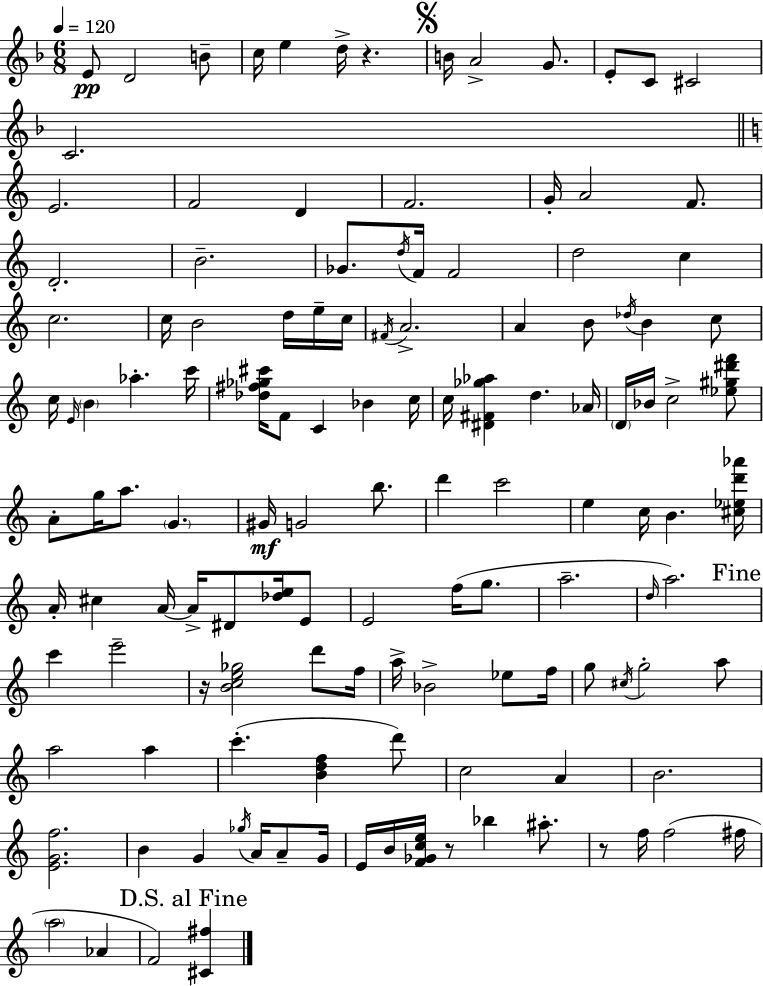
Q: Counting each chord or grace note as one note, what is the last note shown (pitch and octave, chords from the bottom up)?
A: [C#4,F#5]